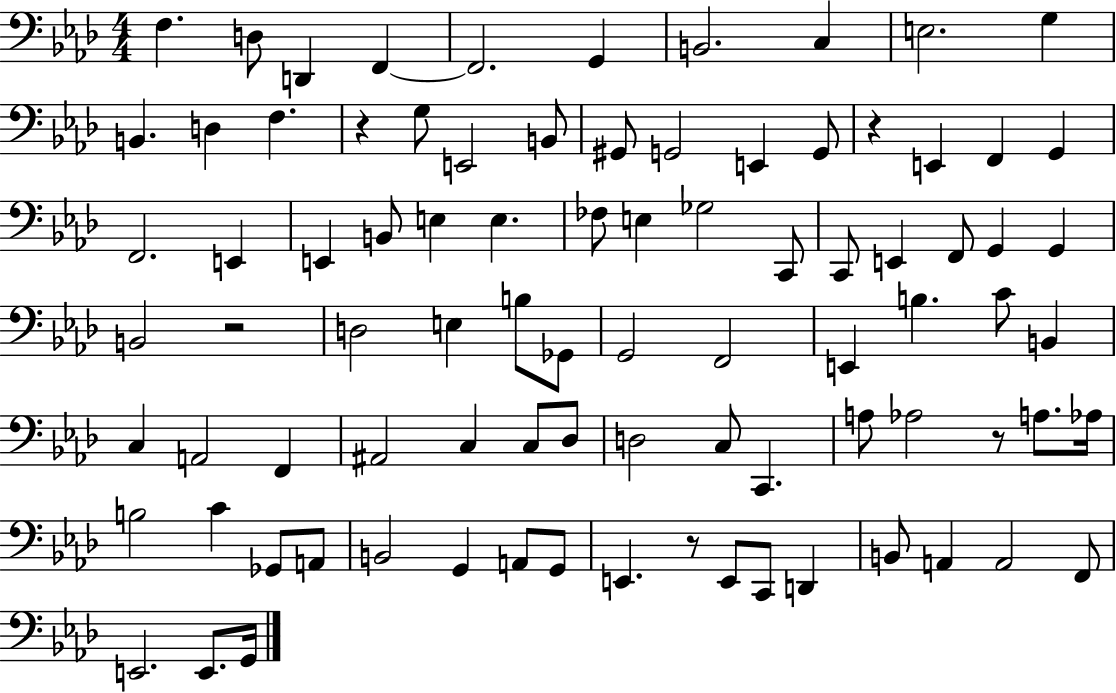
X:1
T:
M:4/4
L:1/8
K:Ab clef=bass
F,3 =D, =D,,2 F,,2- | F,,6 G,,2 | =B,,6 C,2 | =E,6 G,2 |
=B,,3 =D,2 F,3 | z2 G, =E,,4 =B,, | ^G,, =G,,4 =E,,2 =G,, | z2 =E,,2 F,,2 G,,2 |
F,,6 =E,,2 | =E,,2 =B,, =E,2 =E,3 | _F, =E,2 _G,4 C,, | C,, =E,,2 F,, G,,2 G,,2 |
=B,,4 z4 | =D,4 =E,2 =B, _G,, | G,,4 F,,4 | =E,,2 =B,3 C =B,,2 |
C,2 =A,,4 F,,2 | ^A,,4 C,2 C, D, | =D,4 C, C,,3 | =A, _A,4 z =A,3/2 _A,/2 |
=B,4 C2 _G,, =A,, | =B,,4 G,,2 =A,, G,, | =E,,3 z =E,, C,, =D,,2 | =B,, =A,,2 =A,,4 F,, |
=E,,6 =E,,3/2 G,,/2 |]